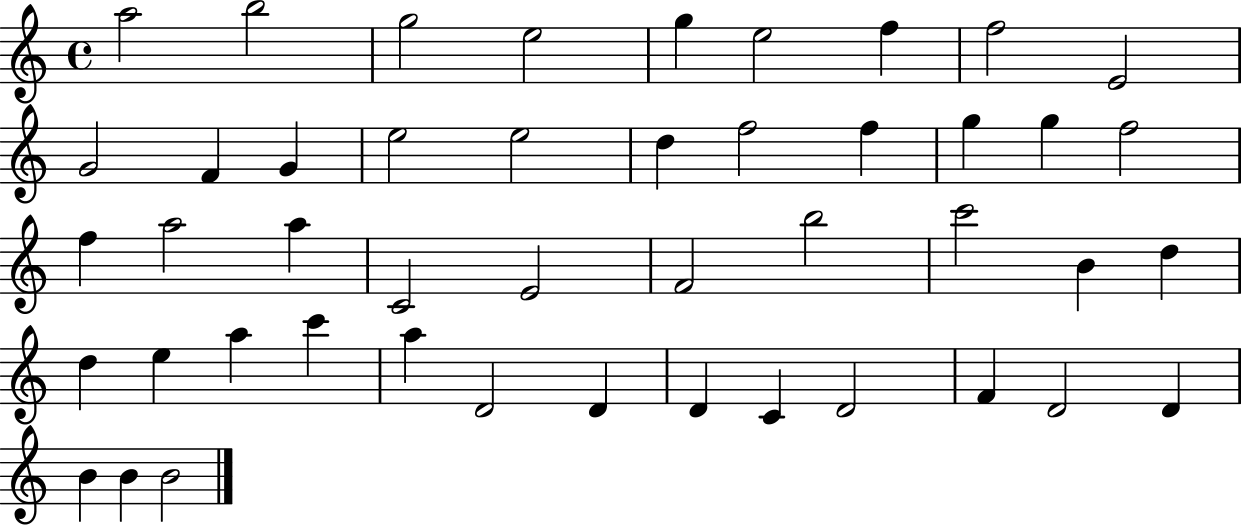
X:1
T:
M:C
L:1/8
K:C
a4 b4 | g4 e4 | g2 e4 f2 | f4 E4 |
G4 F2 G2 | e4 e4 | d2 f4 f2 | g2 g2 f4 |
f2 a4 a2 | C4 E4 | F4 b4 | c'4 B2 d2 |
d2 e2 a2 c'2 | a2 D4 D2 | D2 C2 D4 | F2 D4 D2 |
B2 B2 B4 |]